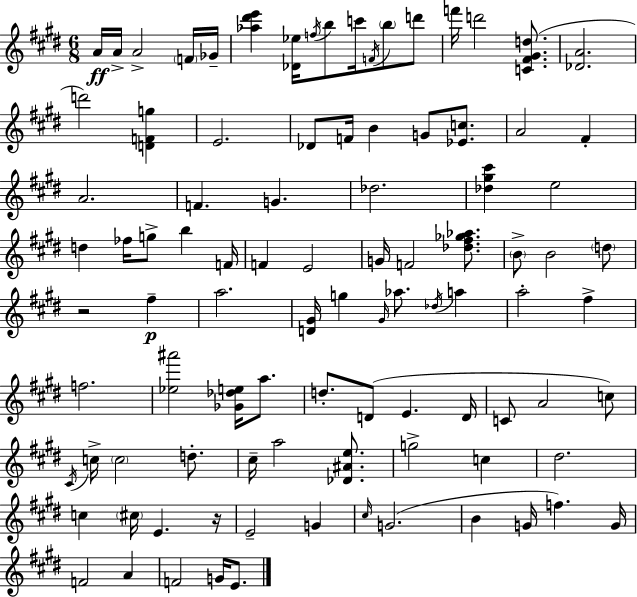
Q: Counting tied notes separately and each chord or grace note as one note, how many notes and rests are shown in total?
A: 95